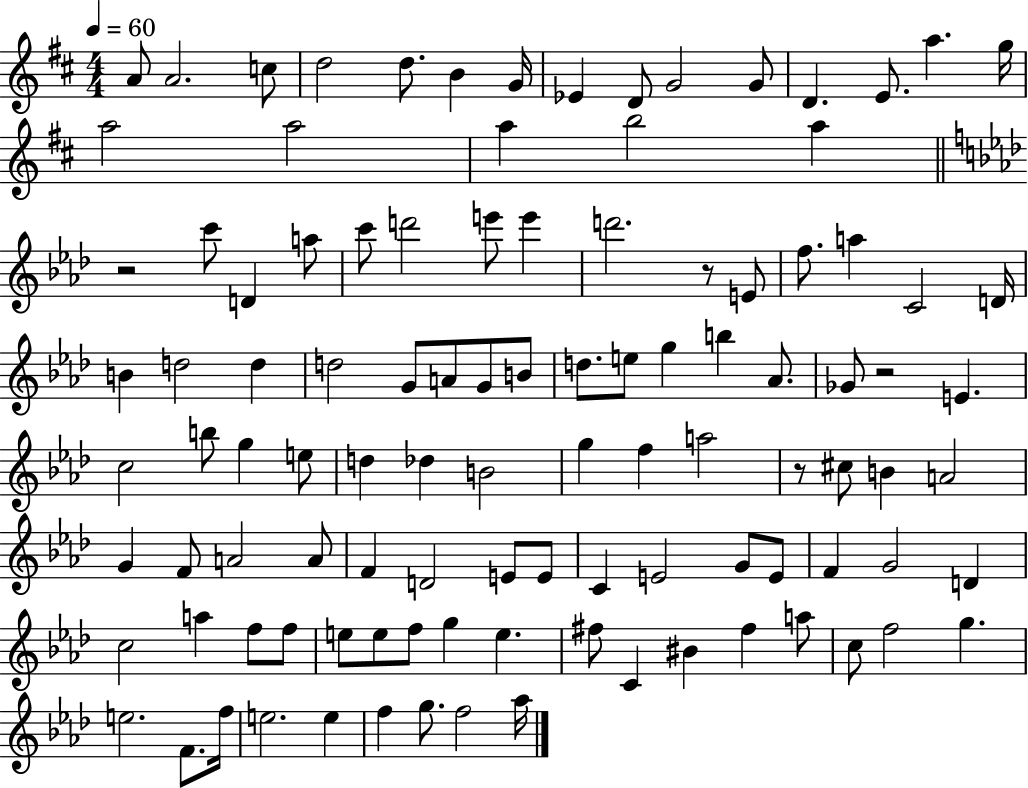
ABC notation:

X:1
T:
M:4/4
L:1/8
Q:1/4=60
K:D
A A6 =c | d4 d3/2 B2 G/2 | _E2 D G4 G | D3 E3/2 a3 g/2 |
a4 a4 | a2 b4 a2 ||
K:Ab
z4 c' =D2 =a | c' =d'4 =e' =e'2 | =d'6 z =E | f3/2 =a2 C4 =D/2 |
=B2 =d4 =d2 | =d4 G =A G =B | =d3/2 =e g2 =b2 A3/2 | _G z4 =E3 |
c4 =b g2 =e | =d2 _d2 =B4 | g2 f2 =a4 | z ^c =B2 =A4 |
G2 F =A4 =A | F2 =D4 =E =E | C2 =E4 G =E | F2 G4 =D2 |
c4 =a2 f f | =e =e f g2 =e3 | ^f C2 ^B2 ^f2 =a | c f4 g3 |
=e6 F3/2 f/2 | =e6 =e2 | f2 g3/2 f4 a/2 |]